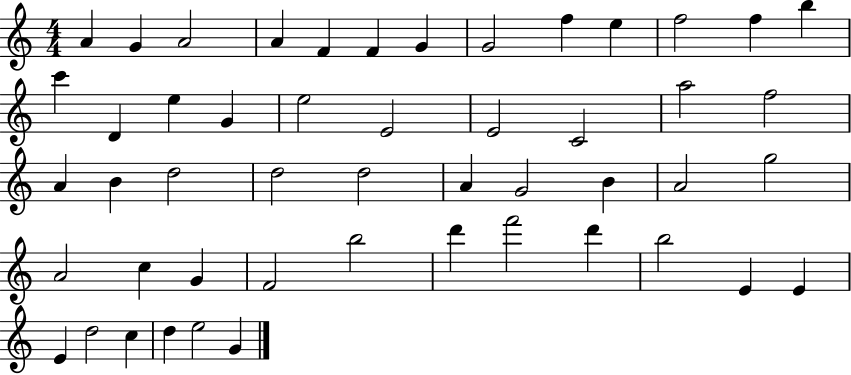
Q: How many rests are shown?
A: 0